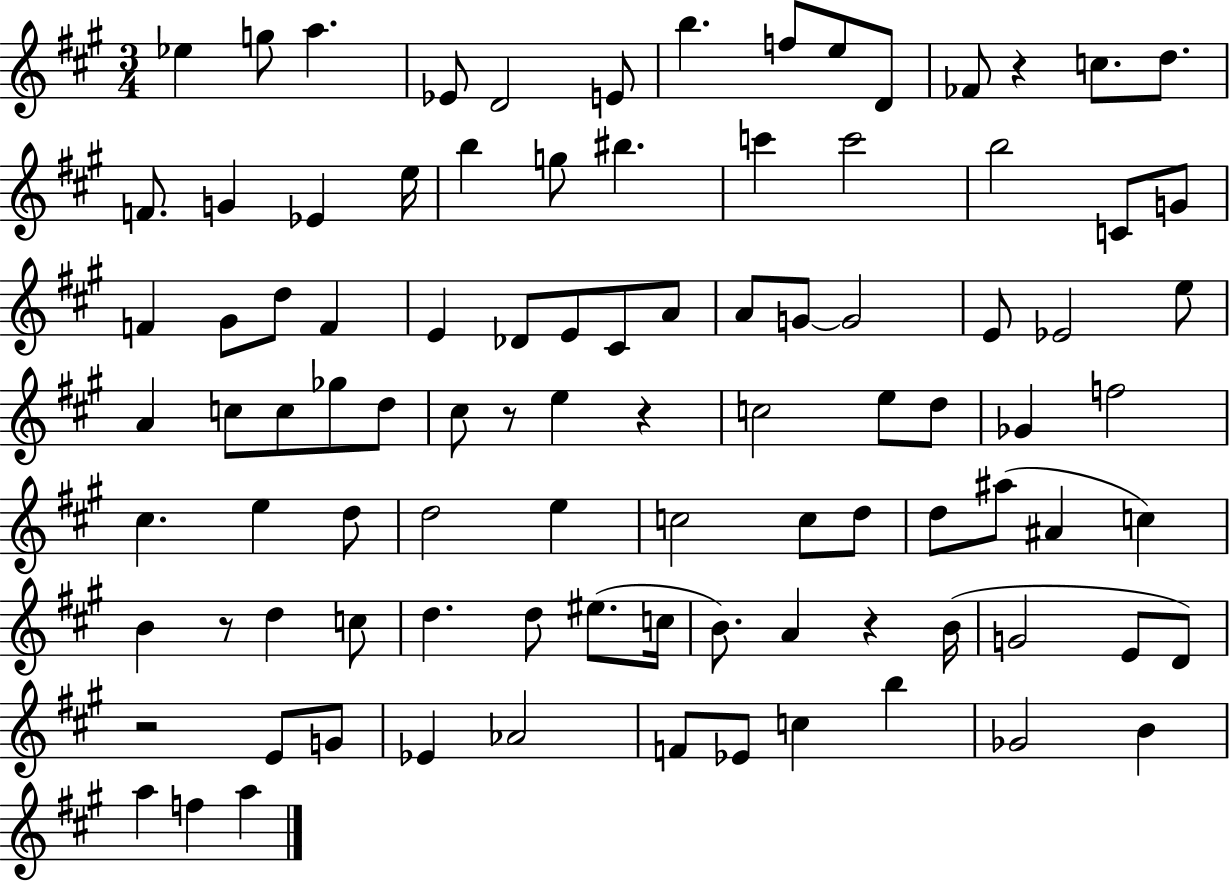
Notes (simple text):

Eb5/q G5/e A5/q. Eb4/e D4/h E4/e B5/q. F5/e E5/e D4/e Fb4/e R/q C5/e. D5/e. F4/e. G4/q Eb4/q E5/s B5/q G5/e B#5/q. C6/q C6/h B5/h C4/e G4/e F4/q G#4/e D5/e F4/q E4/q Db4/e E4/e C#4/e A4/e A4/e G4/e G4/h E4/e Eb4/h E5/e A4/q C5/e C5/e Gb5/e D5/e C#5/e R/e E5/q R/q C5/h E5/e D5/e Gb4/q F5/h C#5/q. E5/q D5/e D5/h E5/q C5/h C5/e D5/e D5/e A#5/e A#4/q C5/q B4/q R/e D5/q C5/e D5/q. D5/e E#5/e. C5/s B4/e. A4/q R/q B4/s G4/h E4/e D4/e R/h E4/e G4/e Eb4/q Ab4/h F4/e Eb4/e C5/q B5/q Gb4/h B4/q A5/q F5/q A5/q